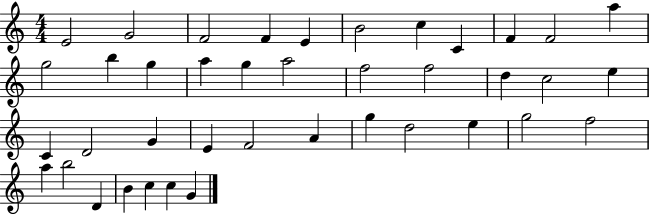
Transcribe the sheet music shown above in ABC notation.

X:1
T:
M:4/4
L:1/8
K:C
E4 G4 | F4 F2 E2 | B4 c2 C2 | F2 F4 a2 |
g4 b2 g2 | a2 g2 a4 | f4 f4 | d2 c4 e2 |
C2 D4 G2 | E2 F4 A2 | g2 d4 e2 | g4 f4 |
a2 b4 D2 | B2 c2 c2 G2 |]